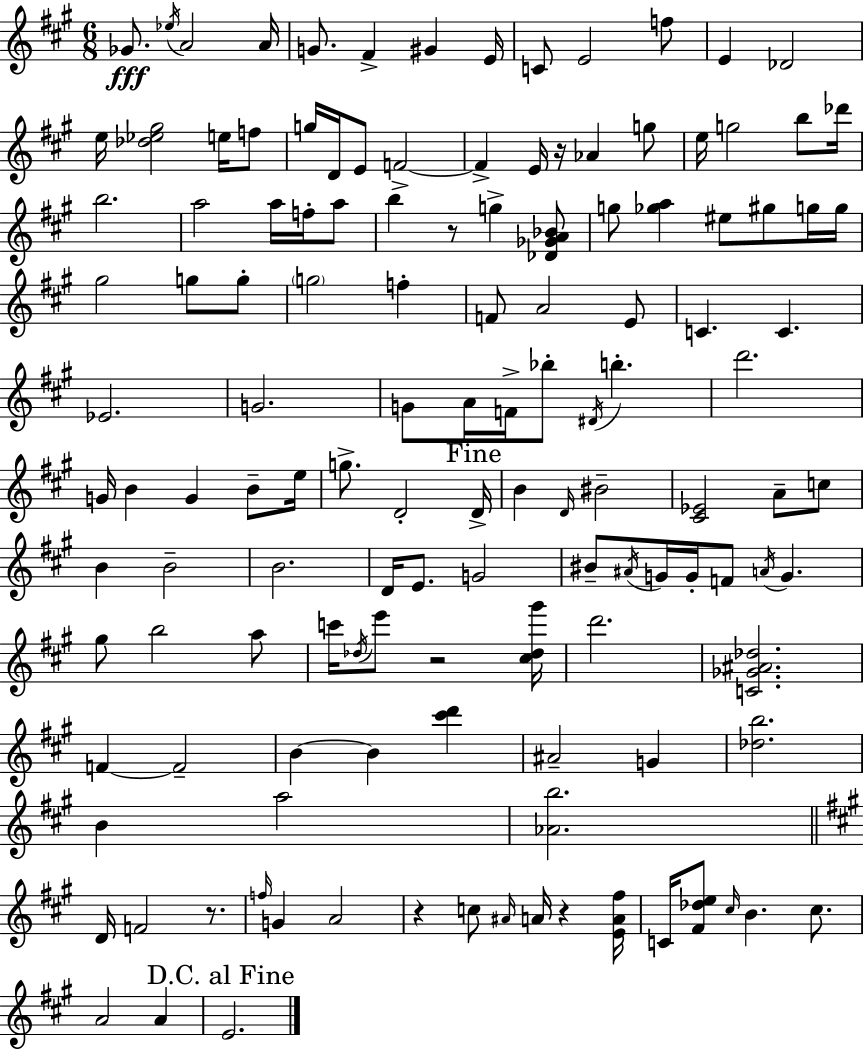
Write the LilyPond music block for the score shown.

{
  \clef treble
  \numericTimeSignature
  \time 6/8
  \key a \major
  ges'8.\fff \acciaccatura { ees''16 } a'2 a'16 | g'8. fis'4-> gis'4 e'16 | c'8 e'2 f''8 | e'4 des'2 | \break e''16 <des'' ees'' gis''>2 e''16 f''8 | g''16 d'16 e'8 f'2->~ | f'4-> e'16 r16 aes'4 g''8 | e''16 g''2 b''8 des'''16 | \break b''2. | a''2 a''16 f''16-. a''8 | b''4 r8 g''4-> <des' ges' a' bes'>8 | g''8 <ges'' a''>4 eis''8 gis''8 g''16 g''16 | \break gis''2 g''8 g''8-. | \parenthesize g''2 f''4-. | f'8 a'2 e'8 | c'4. c'4. | \break ees'2. | g'2. | g'8 a'16 f'16-> bes''8-. \acciaccatura { dis'16 } b''4.-. | d'''2. | \break g'16 b'4 g'4 b'8-- e''16 | g''8.-> d'2-. d'16-> | \once \override Score.RehearsalMark.break-visibility = #begin-of-line-invisible \once \override Score.RehearsalMark.self-alignment-X = #RIGHT \mark "Fine" b'4 \grace { d'16 } bis'2-- | <cis' ees'>2 a'8-- c''8 | \break b'4 b'2-- | b'2. | d'16 e'8. g'2 | bis'8-- \acciaccatura { ais'16 } g'16 g'16-. f'8 \acciaccatura { a'16 } g'4. | \break gis''8 b''2 a''8 | c'''16 \acciaccatura { des''16 } e'''8 r2 <cis'' des'' gis'''>16 | d'''2. | <c' ges' ais' des''>2. | \break f'4~ f'2-- | b'4~ b'4 <cis''' d'''>4 | ais'2-- g'4 | <des'' b''>2. | \break b'4 a''2 | <aes' b''>2. | \bar "||" \break \key a \major d'16 f'2 r8. | \grace { f''16 } g'4 a'2 | r4 c''8 \grace { ais'16 } a'16 r4 <e' a' fis''>16 | c'16 <fis' des'' e''>8 \grace { cis''16 } b'4. cis''8. | \break a'2 a'4 | e'2. | \once \override Score.RehearsalMark.break-visibility = #begin-of-line-invisible \once \override Score.RehearsalMark.self-alignment-X = #RIGHT \mark "D.C. al Fine" \bar "|."
}